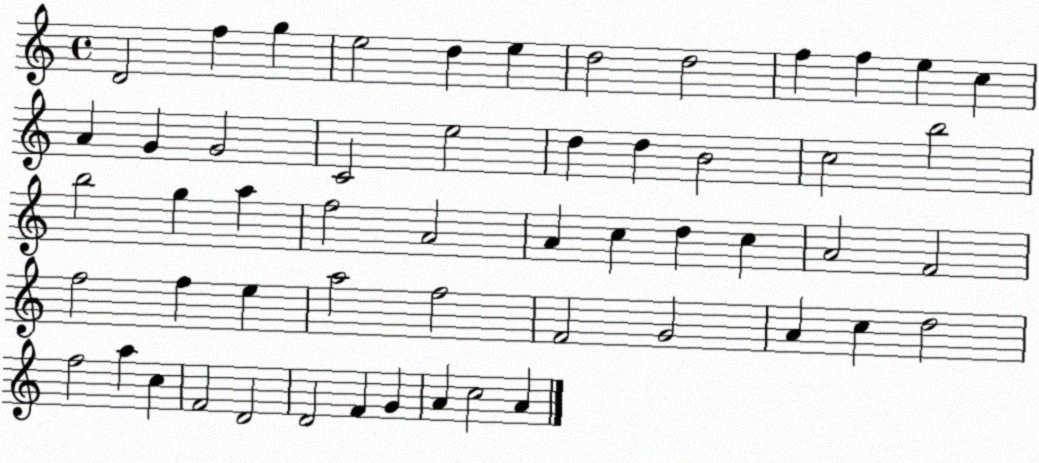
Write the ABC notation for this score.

X:1
T:
M:C
L:1/8
K:C
D4 f2 g2 | e4 d2 e2 | d4 d4 | f2 f2 e2 c2 |
A2 G2 G4 | C4 e4 | d2 d2 B4 | c4 b4 |
b4 g2 a2 | f4 A4 | A2 c2 d2 c2 | A4 F4 |
f4 f2 e2 | a4 f4 | F4 G4 | A2 c2 d4 |
f4 a2 c2 | F4 D4 | D4 F2 G2 | A2 c4 A2 |]